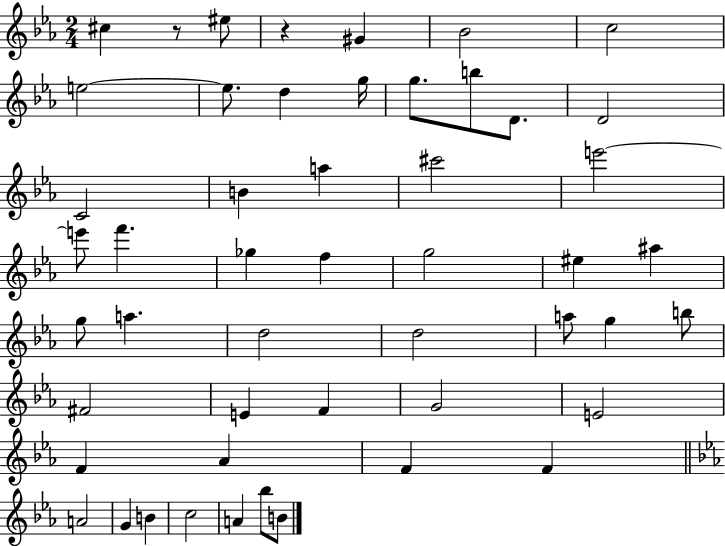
C#5/q R/e E#5/e R/q G#4/q Bb4/h C5/h E5/h E5/e. D5/q G5/s G5/e. B5/e D4/e. D4/h C4/h B4/q A5/q C#6/h E6/h E6/e F6/q. Gb5/q F5/q G5/h E#5/q A#5/q G5/e A5/q. D5/h D5/h A5/e G5/q B5/e F#4/h E4/q F4/q G4/h E4/h F4/q Ab4/q F4/q F4/q A4/h G4/q B4/q C5/h A4/q Bb5/e B4/e